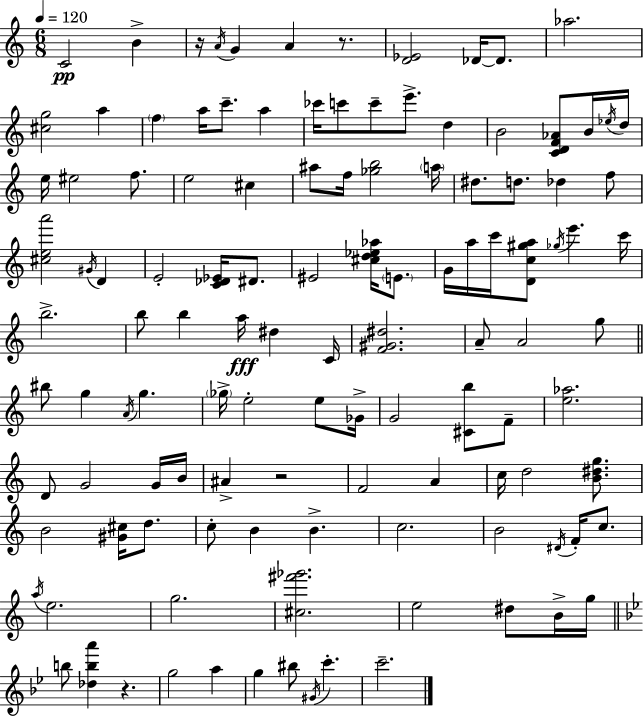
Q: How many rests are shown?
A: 4